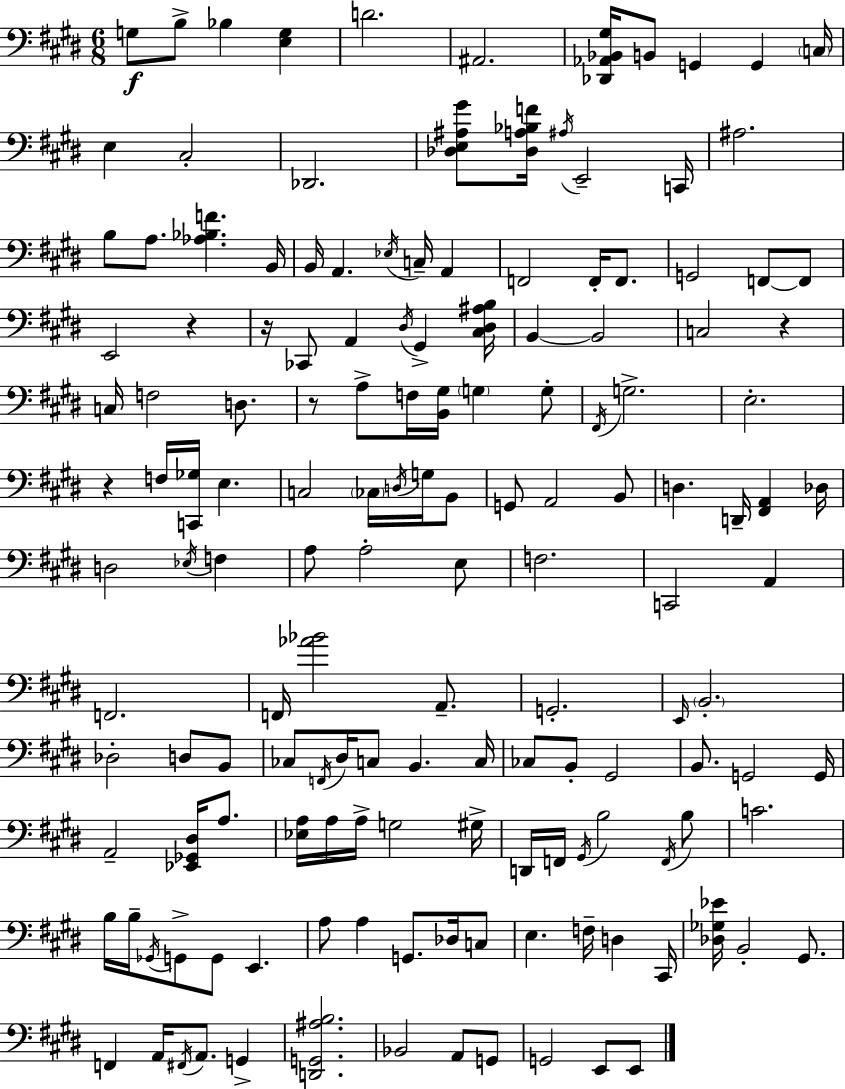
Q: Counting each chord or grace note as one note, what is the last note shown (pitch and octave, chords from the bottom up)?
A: E2